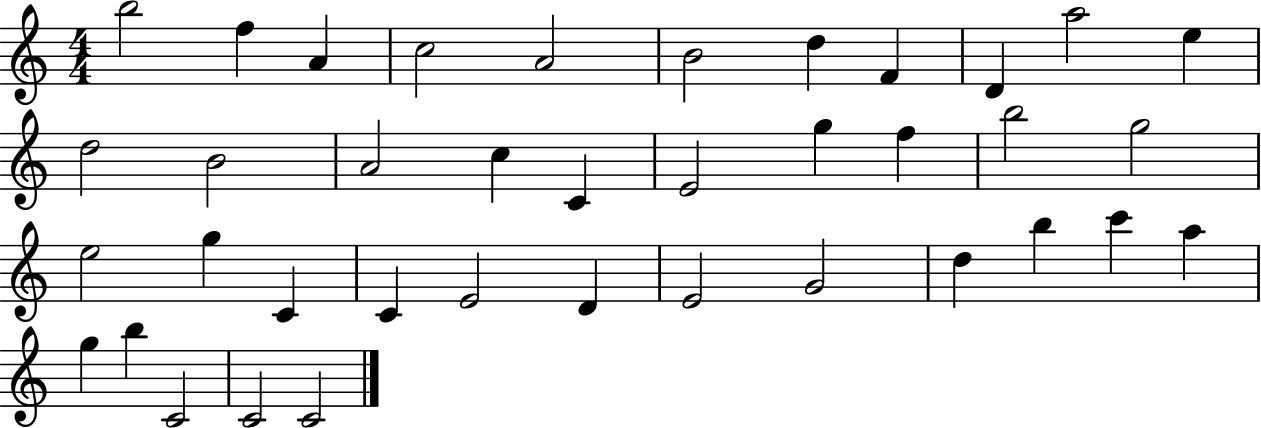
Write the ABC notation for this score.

X:1
T:
M:4/4
L:1/8
K:C
b4 f2 A2 | c4 A4 | B4 d2 F2 | D2 a4 e2 |
d4 B4 | A4 c2 C2 | E4 g2 f2 | b4 g4 |
e4 g2 C2 | C2 E4 D2 | E4 G4 | d2 b2 c'2 a2 |
g2 b2 C4 | C4 C4 |]